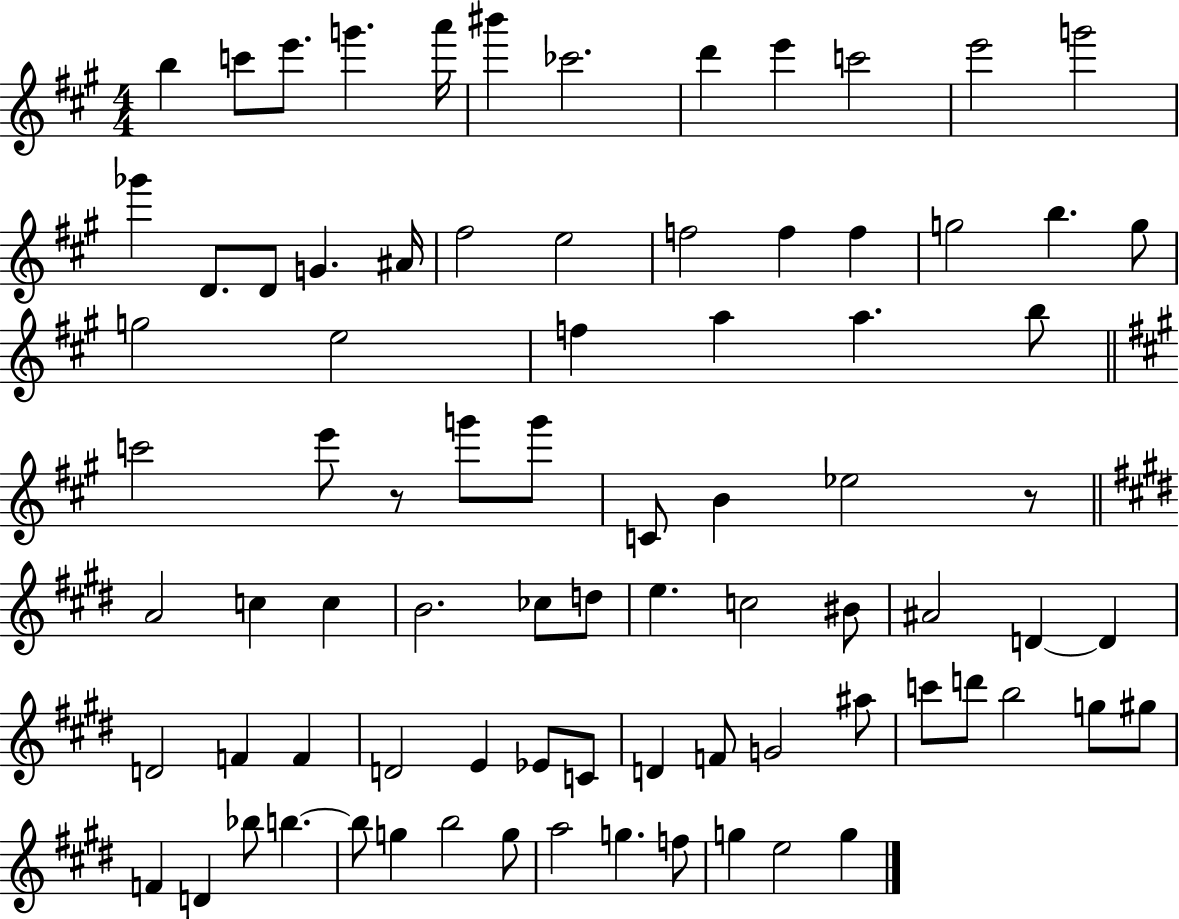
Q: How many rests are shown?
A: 2